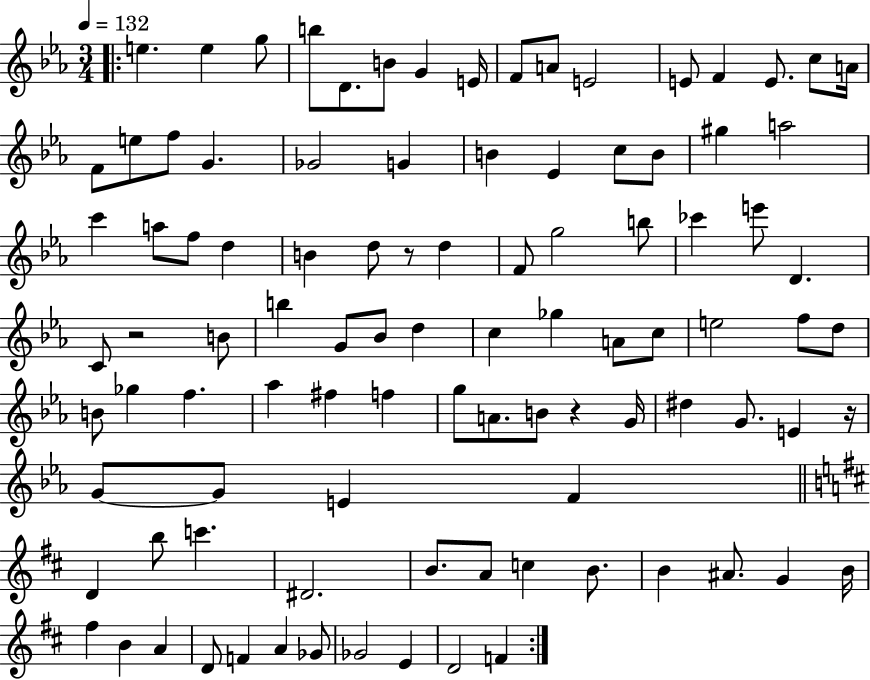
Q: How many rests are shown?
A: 4